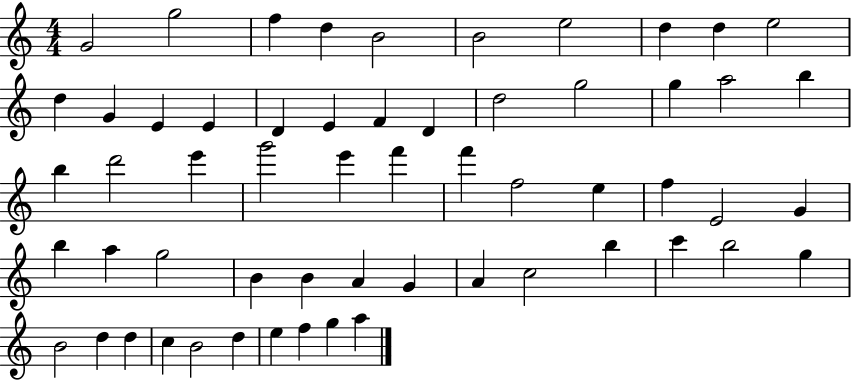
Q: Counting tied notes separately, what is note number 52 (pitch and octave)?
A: C5